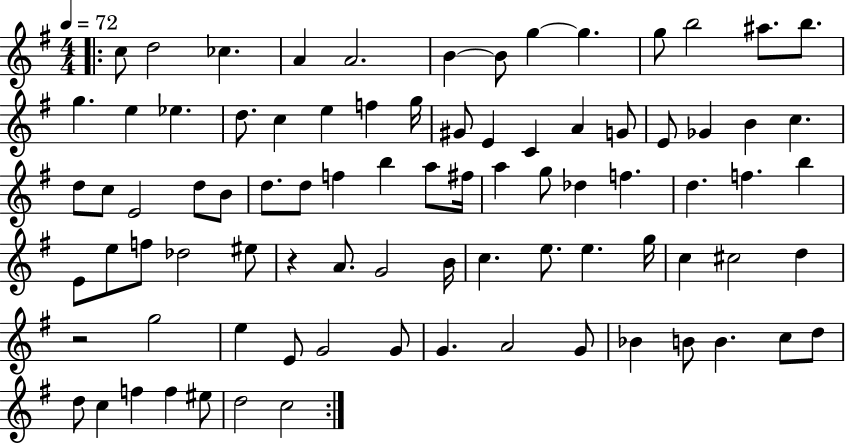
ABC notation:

X:1
T:
M:4/4
L:1/8
Q:1/4=72
K:G
|: c d4 _c3 | A2 A6 | B2- B g2- g3 | g b4 ^a3/2 b3/2 |
g3 e2 _e3 | d3/2 c2 e2 =f2 g/2 | ^G E2 C2 A2 =G | E _G2 B2 c3 |
d c E4 d B | d3/2 d =f2 b2 a ^f/2 | a2 g _d2 =f3 | d3 =f3 b2 |
E e =f _d4 ^e | z2 A3/2 G4 B/2 | c3 e3/2 e3 g/2 | c2 ^c4 d2 |
z4 g4 | e2 E G4 G | G3 A4 G | _B2 =B =B3 c d |
d c2 =f2 =f2 ^e | d4 c4 :|